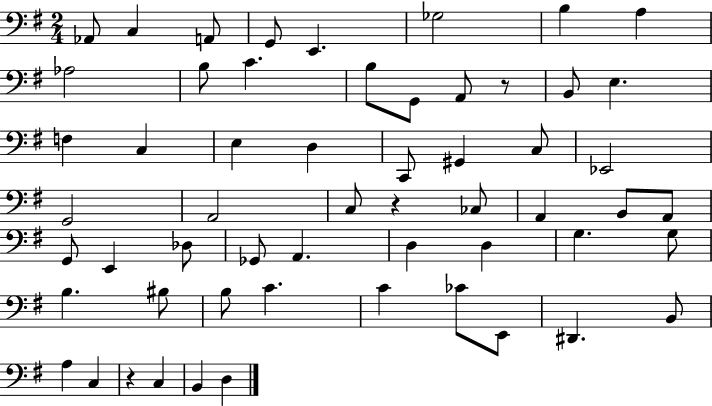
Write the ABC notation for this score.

X:1
T:
M:2/4
L:1/8
K:G clef=bass
_A,, C,2 =A,, | G,, E,,3 | _G,4 | B,2 A,2 |
_A,4 | B, C3 | B, G,, A,, z | B,, E,3 |
=F,2 C,2 | E,2 D,2 | C,, ^G,,2 C, | _E,,4 |
G,,4 | A,,4 | C, z2 _C, | A,,2 B,, A,, |
G,, E,,2 _D, | _G,, A,,3 | D,2 D,2 | G,3 G, |
B,3 ^B, | B, C3 | C2 _C E,, | ^D,,3 B,, |
A,2 C,2 | z2 C,2 | B,,2 D,2 |]